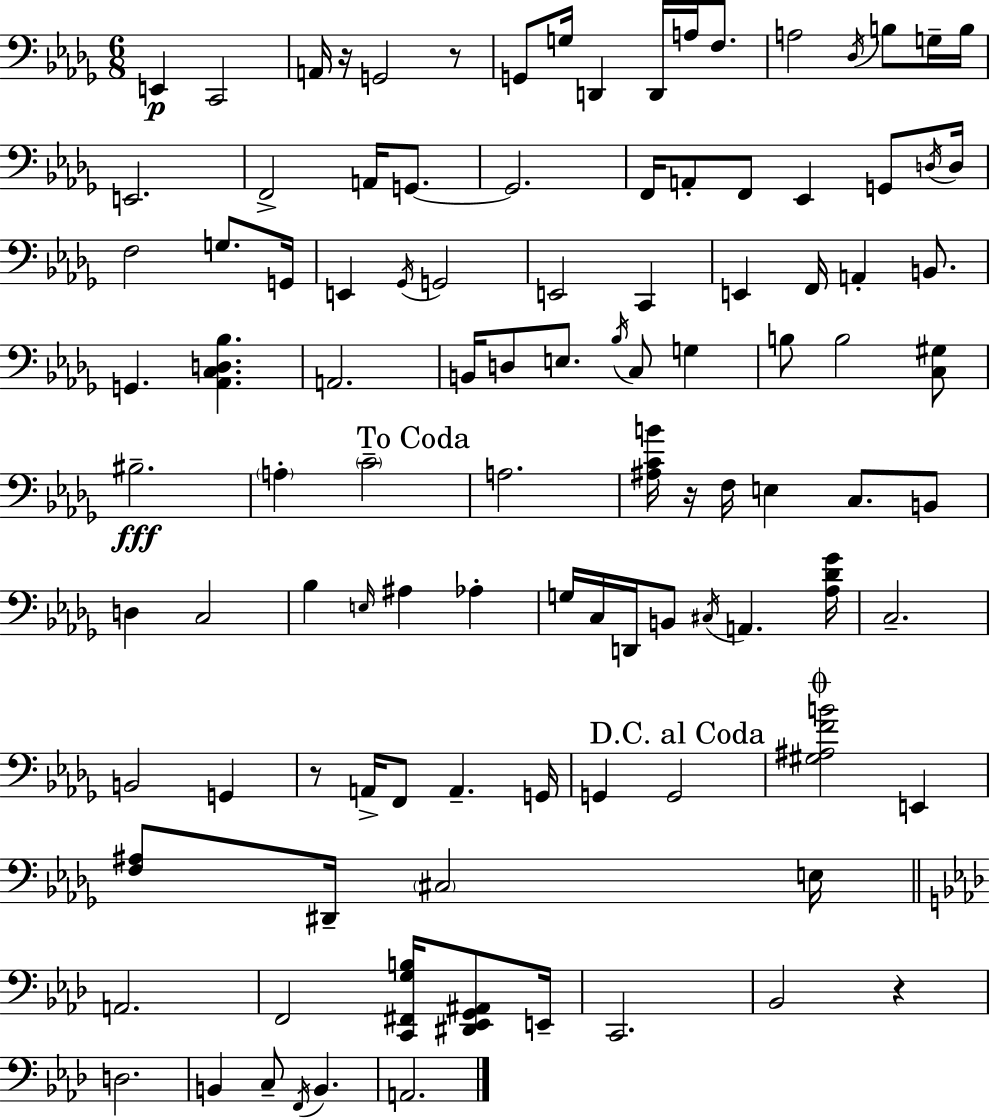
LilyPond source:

{
  \clef bass
  \numericTimeSignature
  \time 6/8
  \key bes \minor
  e,4\p c,2 | a,16 r16 g,2 r8 | g,8 g16 d,4 d,16 a16 f8. | a2 \acciaccatura { des16 } b8 g16-- b16 | \break e,2. | f,2-> a,16 g,8.~ | g,2. | f,16 a,8-. f,8 ees,4 g,8 \acciaccatura { d16 } d16 | \break f2 g8. g,16 | e,4 \acciaccatura { ges,16 } g,2 | e,2 c,4 | e,4 f,16 a,4-. b,8. | \break g,4. <aes, c d bes>4. | a,2. | b,16 d8 e8. \acciaccatura { bes16 } c8 g4 | b8 b2 <c gis>8 | \break bis2.--\fff | \parenthesize a4-. \parenthesize c'2-- | \once \override Score.RehearsalMark.break-visibility = #begin-of-line-invisible \once \override Score.RehearsalMark.self-alignment-X = #RIGHT \mark "To Coda" a2. | <ais c' b'>16 r16 f16 e4 c8. b,8 | \break d4 c2 | bes4 \grace { e16 } ais4 aes4-. | g16 c16 d,16 b,8 \acciaccatura { cis16 } a,4. <aes des' ges'>16 | c2.-- | \break b,2 g,4 | r8 a,16-> f,8 a,4.-- g,16 | g,4 g,2 | \once \override Score.RehearsalMark.break-visibility = #begin-of-line-invisible \once \override Score.RehearsalMark.self-alignment-X = #RIGHT \mark "D.C. al Coda" <>^\markup { \musicglyph "scripts.coda" } <gis ais f' b'>2 e,4 | \break <f ais>8 dis,16-- \parenthesize cis2 e16 | \bar "||" \break \key aes \major a,2. | f,2 <c, fis, g b>16 <dis, ees, g, ais,>8 e,16-- | c,2. | bes,2 r4 | \break d2. | b,4 c8-- \acciaccatura { f,16 } b,4. | a,2. | \bar "|."
}